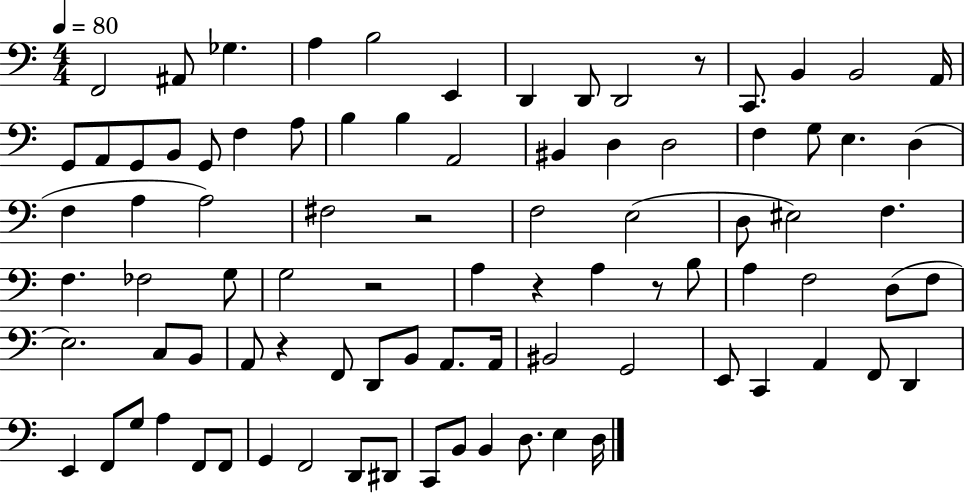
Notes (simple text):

F2/h A#2/e Gb3/q. A3/q B3/h E2/q D2/q D2/e D2/h R/e C2/e. B2/q B2/h A2/s G2/e A2/e G2/e B2/e G2/e F3/q A3/e B3/q B3/q A2/h B#2/q D3/q D3/h F3/q G3/e E3/q. D3/q F3/q A3/q A3/h F#3/h R/h F3/h E3/h D3/e E#3/h F3/q. F3/q. Fb3/h G3/e G3/h R/h A3/q R/q A3/q R/e B3/e A3/q F3/h D3/e F3/e E3/h. C3/e B2/e A2/e R/q F2/e D2/e B2/e A2/e. A2/s B#2/h G2/h E2/e C2/q A2/q F2/e D2/q E2/q F2/e G3/e A3/q F2/e F2/e G2/q F2/h D2/e D#2/e C2/e B2/e B2/q D3/e. E3/q D3/s